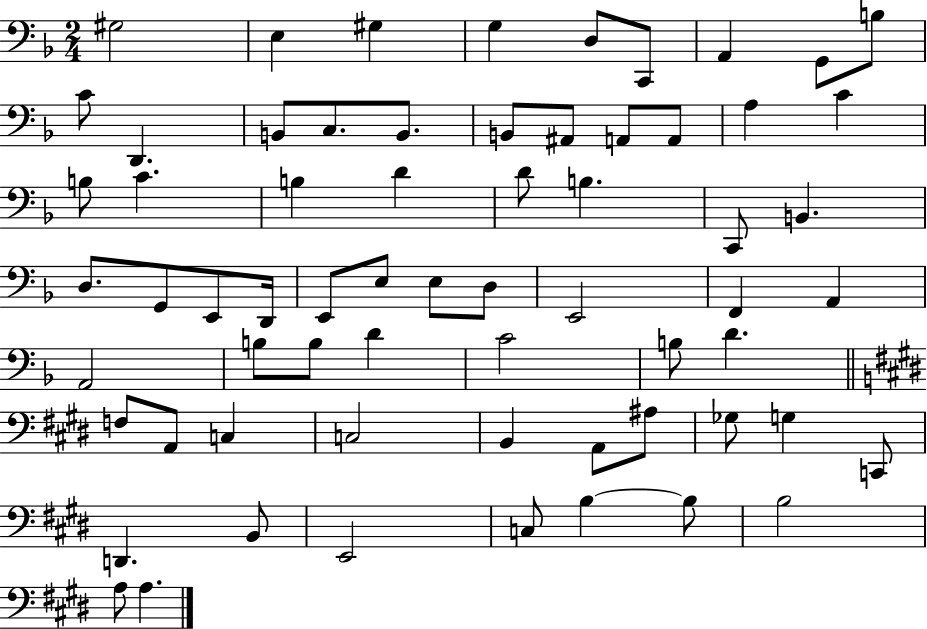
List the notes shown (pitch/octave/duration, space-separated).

G#3/h E3/q G#3/q G3/q D3/e C2/e A2/q G2/e B3/e C4/e D2/q. B2/e C3/e. B2/e. B2/e A#2/e A2/e A2/e A3/q C4/q B3/e C4/q. B3/q D4/q D4/e B3/q. C2/e B2/q. D3/e. G2/e E2/e D2/s E2/e E3/e E3/e D3/e E2/h F2/q A2/q A2/h B3/e B3/e D4/q C4/h B3/e D4/q. F3/e A2/e C3/q C3/h B2/q A2/e A#3/e Gb3/e G3/q C2/e D2/q. B2/e E2/h C3/e B3/q B3/e B3/h A3/e A3/q.